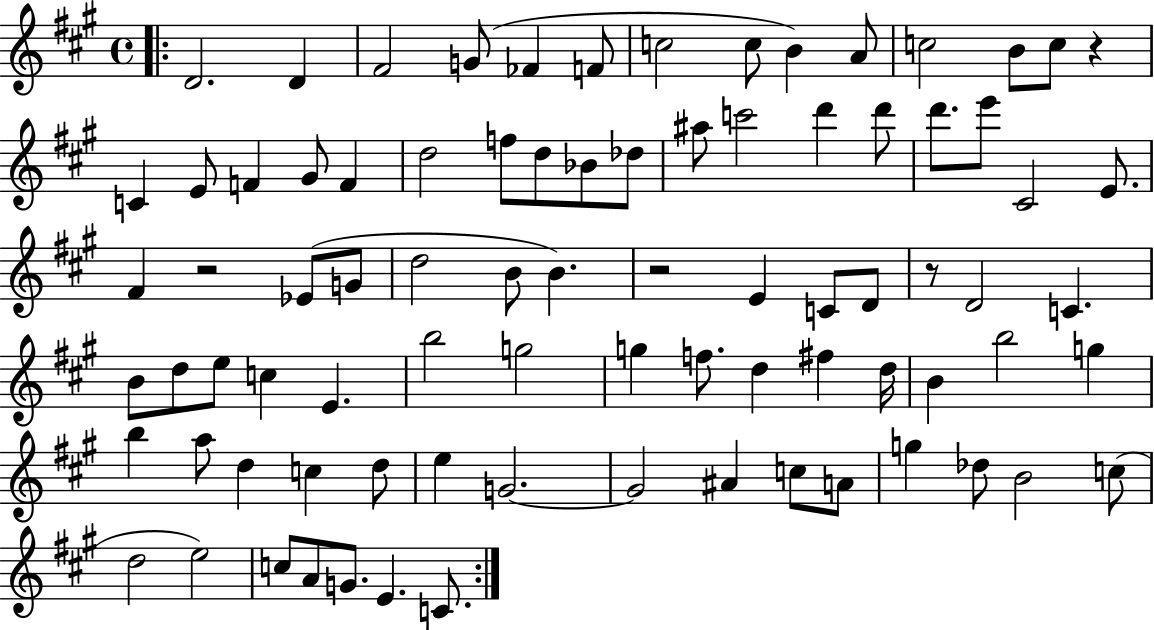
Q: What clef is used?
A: treble